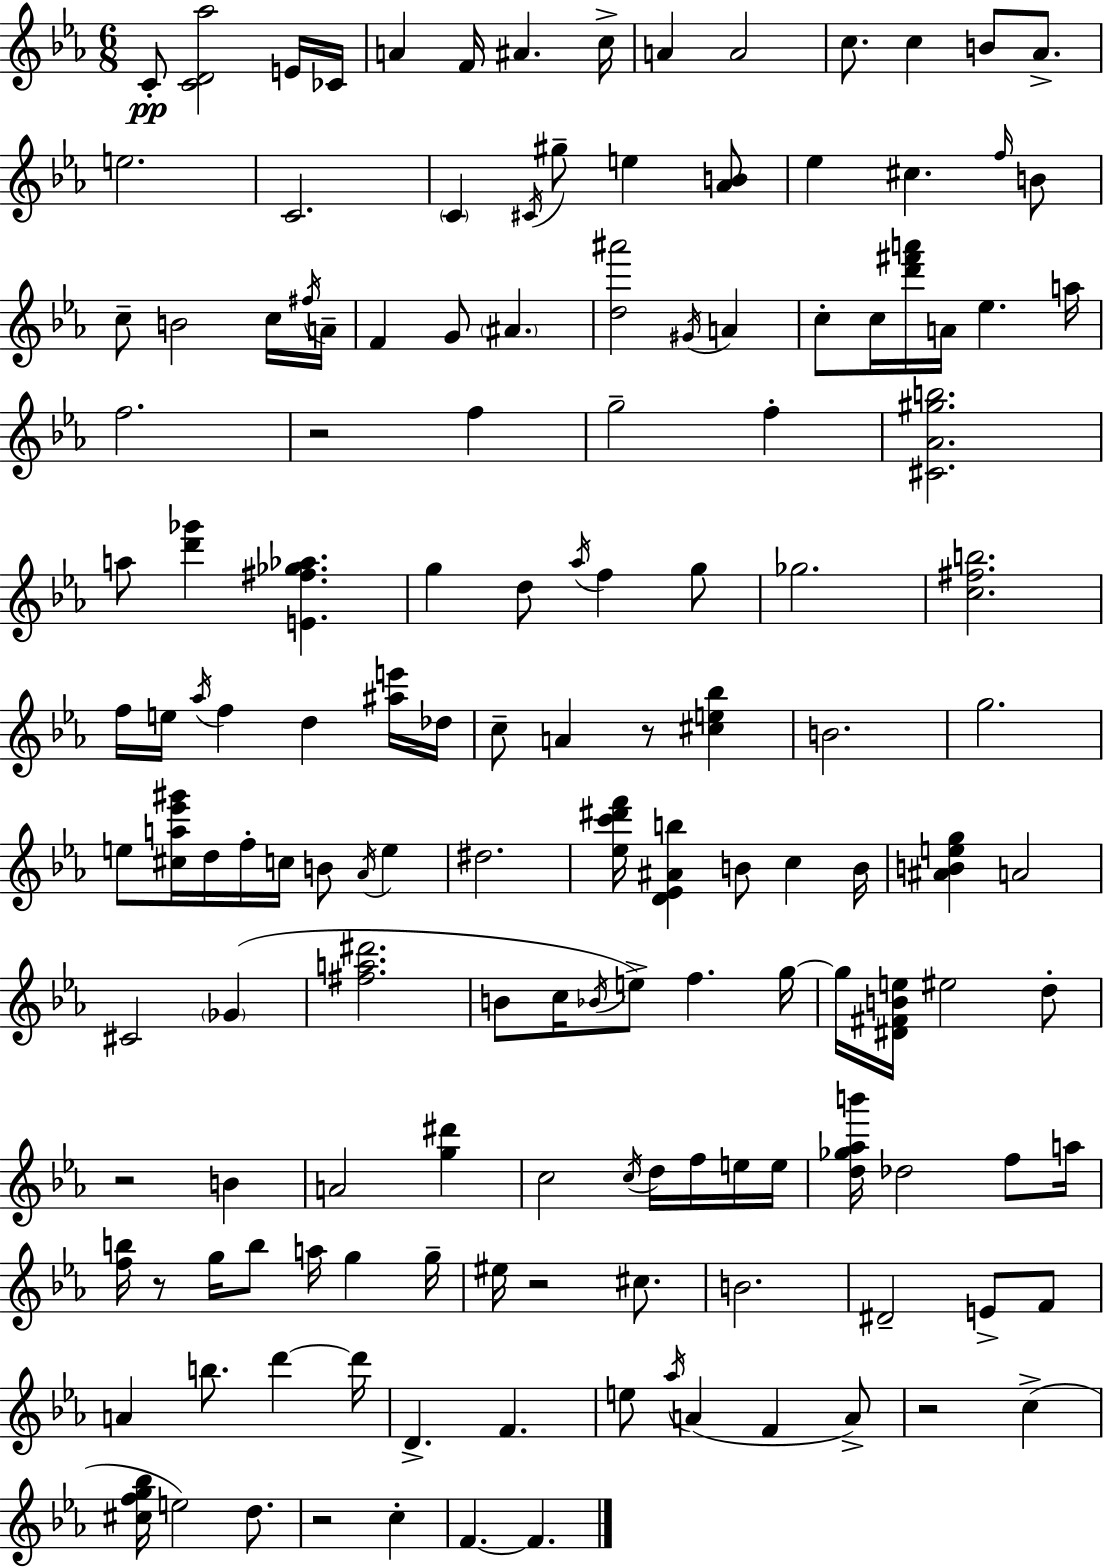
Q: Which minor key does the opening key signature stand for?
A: C minor